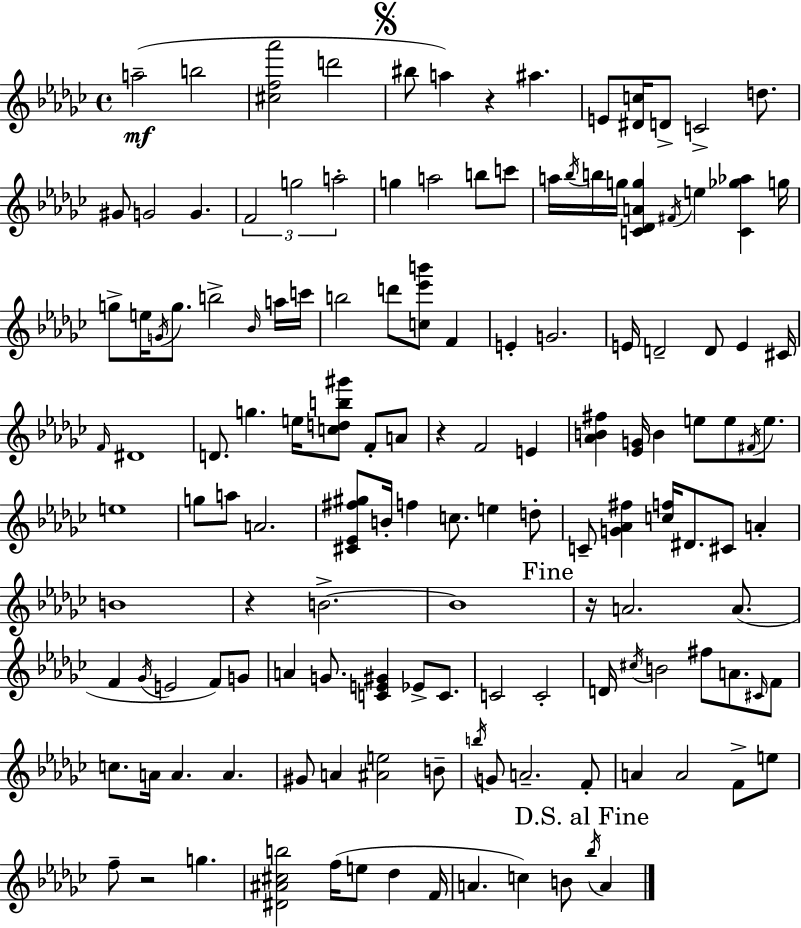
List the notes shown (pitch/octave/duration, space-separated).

A5/h B5/h [C#5,F5,Ab6]/h D6/h B#5/e A5/q R/q A#5/q. E4/e [D#4,C5]/s D4/e C4/h D5/e. G#4/e G4/h G4/q. 3(F4/h G5/h A5/h) G5/q A5/h B5/e C6/e A5/s {Bb5/s} B5/s G5/s [C4,Db4,A4,G5]/q {F#4/s} E5/q [C4,Gb5,Ab5]/q G5/s G5/e E5/s {G4/s} G5/e. B5/h {Bb4/s} A5/s C6/s B5/h D6/e [C5,Eb6,B6]/e F4/q E4/q G4/h. E4/s D4/h D4/e E4/q C#4/s {F4/s} D#4/w D4/e. G5/q. E5/s [C5,D5,B5,G#6]/e F4/e A4/e R/q F4/h E4/q [Ab4,B4,F#5]/q [Eb4,G4]/s B4/q E5/e E5/e {F#4/s} E5/e. E5/w G5/e A5/e A4/h. [C#4,Eb4,F#5,G#5]/e B4/s F5/q C5/e. E5/q D5/e C4/e [G4,Ab4,F#5]/q [C5,F5]/s D#4/e. C#4/e A4/q B4/w R/q B4/h. B4/w R/s A4/h. A4/e. F4/q {Gb4/s} E4/h F4/e G4/e A4/q G4/e. [C4,E4,G#4]/q Eb4/e C4/e. C4/h C4/h D4/s {C#5/s} B4/h F#5/e A4/e. {C#4/s} F4/e C5/e. A4/s A4/q. A4/q. G#4/e A4/q [A#4,E5]/h B4/e {B5/s} G4/e A4/h. F4/e A4/q A4/h F4/e E5/e F5/e R/h G5/q. [D#4,A#4,C#5,B5]/h F5/s E5/e Db5/q F4/s A4/q. C5/q B4/e {Bb5/s} A4/q